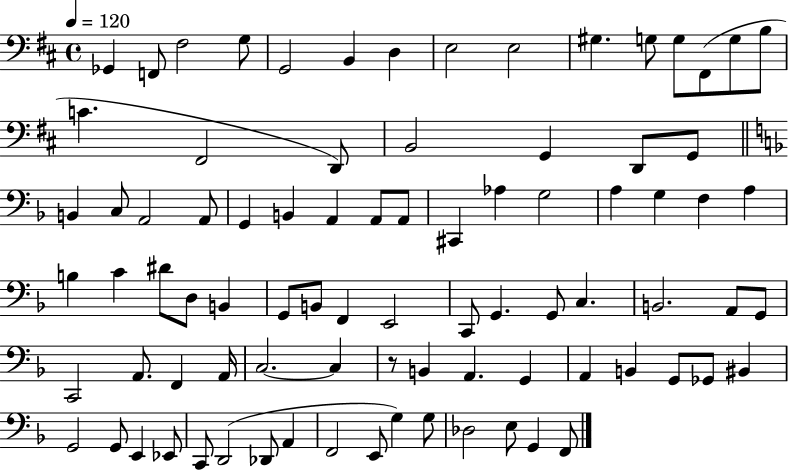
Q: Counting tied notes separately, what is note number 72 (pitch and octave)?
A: Eb2